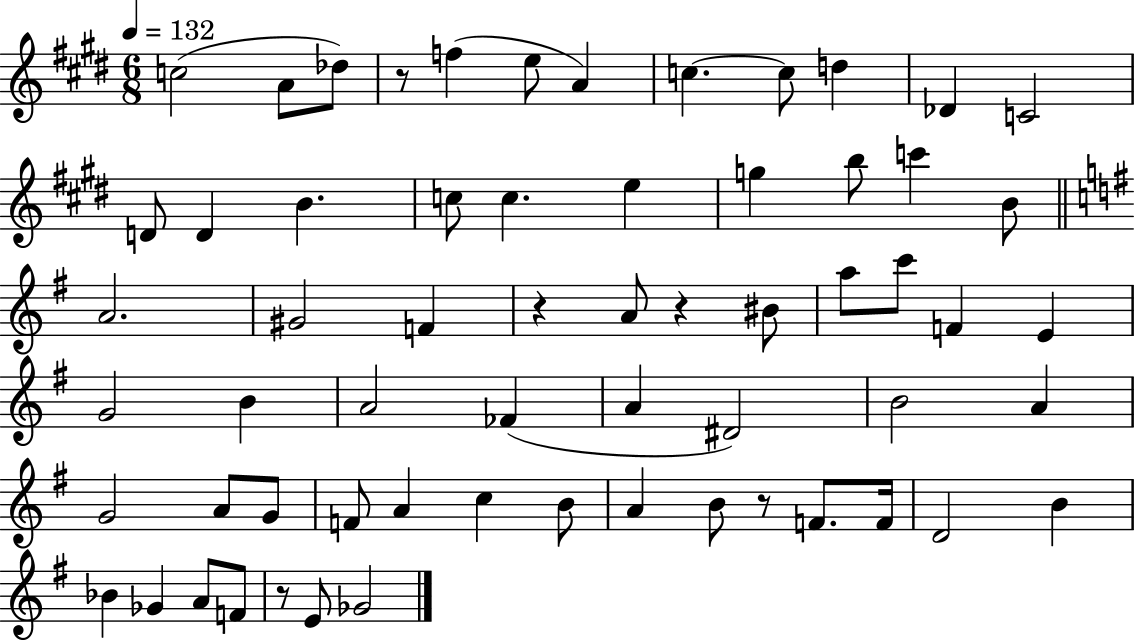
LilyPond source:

{
  \clef treble
  \numericTimeSignature
  \time 6/8
  \key e \major
  \tempo 4 = 132
  c''2( a'8 des''8) | r8 f''4( e''8 a'4) | c''4.~ c''8 d''4 | des'4 c'2 | \break d'8 d'4 b'4. | c''8 c''4. e''4 | g''4 b''8 c'''4 b'8 | \bar "||" \break \key g \major a'2. | gis'2 f'4 | r4 a'8 r4 bis'8 | a''8 c'''8 f'4 e'4 | \break g'2 b'4 | a'2 fes'4( | a'4 dis'2) | b'2 a'4 | \break g'2 a'8 g'8 | f'8 a'4 c''4 b'8 | a'4 b'8 r8 f'8. f'16 | d'2 b'4 | \break bes'4 ges'4 a'8 f'8 | r8 e'8 ges'2 | \bar "|."
}